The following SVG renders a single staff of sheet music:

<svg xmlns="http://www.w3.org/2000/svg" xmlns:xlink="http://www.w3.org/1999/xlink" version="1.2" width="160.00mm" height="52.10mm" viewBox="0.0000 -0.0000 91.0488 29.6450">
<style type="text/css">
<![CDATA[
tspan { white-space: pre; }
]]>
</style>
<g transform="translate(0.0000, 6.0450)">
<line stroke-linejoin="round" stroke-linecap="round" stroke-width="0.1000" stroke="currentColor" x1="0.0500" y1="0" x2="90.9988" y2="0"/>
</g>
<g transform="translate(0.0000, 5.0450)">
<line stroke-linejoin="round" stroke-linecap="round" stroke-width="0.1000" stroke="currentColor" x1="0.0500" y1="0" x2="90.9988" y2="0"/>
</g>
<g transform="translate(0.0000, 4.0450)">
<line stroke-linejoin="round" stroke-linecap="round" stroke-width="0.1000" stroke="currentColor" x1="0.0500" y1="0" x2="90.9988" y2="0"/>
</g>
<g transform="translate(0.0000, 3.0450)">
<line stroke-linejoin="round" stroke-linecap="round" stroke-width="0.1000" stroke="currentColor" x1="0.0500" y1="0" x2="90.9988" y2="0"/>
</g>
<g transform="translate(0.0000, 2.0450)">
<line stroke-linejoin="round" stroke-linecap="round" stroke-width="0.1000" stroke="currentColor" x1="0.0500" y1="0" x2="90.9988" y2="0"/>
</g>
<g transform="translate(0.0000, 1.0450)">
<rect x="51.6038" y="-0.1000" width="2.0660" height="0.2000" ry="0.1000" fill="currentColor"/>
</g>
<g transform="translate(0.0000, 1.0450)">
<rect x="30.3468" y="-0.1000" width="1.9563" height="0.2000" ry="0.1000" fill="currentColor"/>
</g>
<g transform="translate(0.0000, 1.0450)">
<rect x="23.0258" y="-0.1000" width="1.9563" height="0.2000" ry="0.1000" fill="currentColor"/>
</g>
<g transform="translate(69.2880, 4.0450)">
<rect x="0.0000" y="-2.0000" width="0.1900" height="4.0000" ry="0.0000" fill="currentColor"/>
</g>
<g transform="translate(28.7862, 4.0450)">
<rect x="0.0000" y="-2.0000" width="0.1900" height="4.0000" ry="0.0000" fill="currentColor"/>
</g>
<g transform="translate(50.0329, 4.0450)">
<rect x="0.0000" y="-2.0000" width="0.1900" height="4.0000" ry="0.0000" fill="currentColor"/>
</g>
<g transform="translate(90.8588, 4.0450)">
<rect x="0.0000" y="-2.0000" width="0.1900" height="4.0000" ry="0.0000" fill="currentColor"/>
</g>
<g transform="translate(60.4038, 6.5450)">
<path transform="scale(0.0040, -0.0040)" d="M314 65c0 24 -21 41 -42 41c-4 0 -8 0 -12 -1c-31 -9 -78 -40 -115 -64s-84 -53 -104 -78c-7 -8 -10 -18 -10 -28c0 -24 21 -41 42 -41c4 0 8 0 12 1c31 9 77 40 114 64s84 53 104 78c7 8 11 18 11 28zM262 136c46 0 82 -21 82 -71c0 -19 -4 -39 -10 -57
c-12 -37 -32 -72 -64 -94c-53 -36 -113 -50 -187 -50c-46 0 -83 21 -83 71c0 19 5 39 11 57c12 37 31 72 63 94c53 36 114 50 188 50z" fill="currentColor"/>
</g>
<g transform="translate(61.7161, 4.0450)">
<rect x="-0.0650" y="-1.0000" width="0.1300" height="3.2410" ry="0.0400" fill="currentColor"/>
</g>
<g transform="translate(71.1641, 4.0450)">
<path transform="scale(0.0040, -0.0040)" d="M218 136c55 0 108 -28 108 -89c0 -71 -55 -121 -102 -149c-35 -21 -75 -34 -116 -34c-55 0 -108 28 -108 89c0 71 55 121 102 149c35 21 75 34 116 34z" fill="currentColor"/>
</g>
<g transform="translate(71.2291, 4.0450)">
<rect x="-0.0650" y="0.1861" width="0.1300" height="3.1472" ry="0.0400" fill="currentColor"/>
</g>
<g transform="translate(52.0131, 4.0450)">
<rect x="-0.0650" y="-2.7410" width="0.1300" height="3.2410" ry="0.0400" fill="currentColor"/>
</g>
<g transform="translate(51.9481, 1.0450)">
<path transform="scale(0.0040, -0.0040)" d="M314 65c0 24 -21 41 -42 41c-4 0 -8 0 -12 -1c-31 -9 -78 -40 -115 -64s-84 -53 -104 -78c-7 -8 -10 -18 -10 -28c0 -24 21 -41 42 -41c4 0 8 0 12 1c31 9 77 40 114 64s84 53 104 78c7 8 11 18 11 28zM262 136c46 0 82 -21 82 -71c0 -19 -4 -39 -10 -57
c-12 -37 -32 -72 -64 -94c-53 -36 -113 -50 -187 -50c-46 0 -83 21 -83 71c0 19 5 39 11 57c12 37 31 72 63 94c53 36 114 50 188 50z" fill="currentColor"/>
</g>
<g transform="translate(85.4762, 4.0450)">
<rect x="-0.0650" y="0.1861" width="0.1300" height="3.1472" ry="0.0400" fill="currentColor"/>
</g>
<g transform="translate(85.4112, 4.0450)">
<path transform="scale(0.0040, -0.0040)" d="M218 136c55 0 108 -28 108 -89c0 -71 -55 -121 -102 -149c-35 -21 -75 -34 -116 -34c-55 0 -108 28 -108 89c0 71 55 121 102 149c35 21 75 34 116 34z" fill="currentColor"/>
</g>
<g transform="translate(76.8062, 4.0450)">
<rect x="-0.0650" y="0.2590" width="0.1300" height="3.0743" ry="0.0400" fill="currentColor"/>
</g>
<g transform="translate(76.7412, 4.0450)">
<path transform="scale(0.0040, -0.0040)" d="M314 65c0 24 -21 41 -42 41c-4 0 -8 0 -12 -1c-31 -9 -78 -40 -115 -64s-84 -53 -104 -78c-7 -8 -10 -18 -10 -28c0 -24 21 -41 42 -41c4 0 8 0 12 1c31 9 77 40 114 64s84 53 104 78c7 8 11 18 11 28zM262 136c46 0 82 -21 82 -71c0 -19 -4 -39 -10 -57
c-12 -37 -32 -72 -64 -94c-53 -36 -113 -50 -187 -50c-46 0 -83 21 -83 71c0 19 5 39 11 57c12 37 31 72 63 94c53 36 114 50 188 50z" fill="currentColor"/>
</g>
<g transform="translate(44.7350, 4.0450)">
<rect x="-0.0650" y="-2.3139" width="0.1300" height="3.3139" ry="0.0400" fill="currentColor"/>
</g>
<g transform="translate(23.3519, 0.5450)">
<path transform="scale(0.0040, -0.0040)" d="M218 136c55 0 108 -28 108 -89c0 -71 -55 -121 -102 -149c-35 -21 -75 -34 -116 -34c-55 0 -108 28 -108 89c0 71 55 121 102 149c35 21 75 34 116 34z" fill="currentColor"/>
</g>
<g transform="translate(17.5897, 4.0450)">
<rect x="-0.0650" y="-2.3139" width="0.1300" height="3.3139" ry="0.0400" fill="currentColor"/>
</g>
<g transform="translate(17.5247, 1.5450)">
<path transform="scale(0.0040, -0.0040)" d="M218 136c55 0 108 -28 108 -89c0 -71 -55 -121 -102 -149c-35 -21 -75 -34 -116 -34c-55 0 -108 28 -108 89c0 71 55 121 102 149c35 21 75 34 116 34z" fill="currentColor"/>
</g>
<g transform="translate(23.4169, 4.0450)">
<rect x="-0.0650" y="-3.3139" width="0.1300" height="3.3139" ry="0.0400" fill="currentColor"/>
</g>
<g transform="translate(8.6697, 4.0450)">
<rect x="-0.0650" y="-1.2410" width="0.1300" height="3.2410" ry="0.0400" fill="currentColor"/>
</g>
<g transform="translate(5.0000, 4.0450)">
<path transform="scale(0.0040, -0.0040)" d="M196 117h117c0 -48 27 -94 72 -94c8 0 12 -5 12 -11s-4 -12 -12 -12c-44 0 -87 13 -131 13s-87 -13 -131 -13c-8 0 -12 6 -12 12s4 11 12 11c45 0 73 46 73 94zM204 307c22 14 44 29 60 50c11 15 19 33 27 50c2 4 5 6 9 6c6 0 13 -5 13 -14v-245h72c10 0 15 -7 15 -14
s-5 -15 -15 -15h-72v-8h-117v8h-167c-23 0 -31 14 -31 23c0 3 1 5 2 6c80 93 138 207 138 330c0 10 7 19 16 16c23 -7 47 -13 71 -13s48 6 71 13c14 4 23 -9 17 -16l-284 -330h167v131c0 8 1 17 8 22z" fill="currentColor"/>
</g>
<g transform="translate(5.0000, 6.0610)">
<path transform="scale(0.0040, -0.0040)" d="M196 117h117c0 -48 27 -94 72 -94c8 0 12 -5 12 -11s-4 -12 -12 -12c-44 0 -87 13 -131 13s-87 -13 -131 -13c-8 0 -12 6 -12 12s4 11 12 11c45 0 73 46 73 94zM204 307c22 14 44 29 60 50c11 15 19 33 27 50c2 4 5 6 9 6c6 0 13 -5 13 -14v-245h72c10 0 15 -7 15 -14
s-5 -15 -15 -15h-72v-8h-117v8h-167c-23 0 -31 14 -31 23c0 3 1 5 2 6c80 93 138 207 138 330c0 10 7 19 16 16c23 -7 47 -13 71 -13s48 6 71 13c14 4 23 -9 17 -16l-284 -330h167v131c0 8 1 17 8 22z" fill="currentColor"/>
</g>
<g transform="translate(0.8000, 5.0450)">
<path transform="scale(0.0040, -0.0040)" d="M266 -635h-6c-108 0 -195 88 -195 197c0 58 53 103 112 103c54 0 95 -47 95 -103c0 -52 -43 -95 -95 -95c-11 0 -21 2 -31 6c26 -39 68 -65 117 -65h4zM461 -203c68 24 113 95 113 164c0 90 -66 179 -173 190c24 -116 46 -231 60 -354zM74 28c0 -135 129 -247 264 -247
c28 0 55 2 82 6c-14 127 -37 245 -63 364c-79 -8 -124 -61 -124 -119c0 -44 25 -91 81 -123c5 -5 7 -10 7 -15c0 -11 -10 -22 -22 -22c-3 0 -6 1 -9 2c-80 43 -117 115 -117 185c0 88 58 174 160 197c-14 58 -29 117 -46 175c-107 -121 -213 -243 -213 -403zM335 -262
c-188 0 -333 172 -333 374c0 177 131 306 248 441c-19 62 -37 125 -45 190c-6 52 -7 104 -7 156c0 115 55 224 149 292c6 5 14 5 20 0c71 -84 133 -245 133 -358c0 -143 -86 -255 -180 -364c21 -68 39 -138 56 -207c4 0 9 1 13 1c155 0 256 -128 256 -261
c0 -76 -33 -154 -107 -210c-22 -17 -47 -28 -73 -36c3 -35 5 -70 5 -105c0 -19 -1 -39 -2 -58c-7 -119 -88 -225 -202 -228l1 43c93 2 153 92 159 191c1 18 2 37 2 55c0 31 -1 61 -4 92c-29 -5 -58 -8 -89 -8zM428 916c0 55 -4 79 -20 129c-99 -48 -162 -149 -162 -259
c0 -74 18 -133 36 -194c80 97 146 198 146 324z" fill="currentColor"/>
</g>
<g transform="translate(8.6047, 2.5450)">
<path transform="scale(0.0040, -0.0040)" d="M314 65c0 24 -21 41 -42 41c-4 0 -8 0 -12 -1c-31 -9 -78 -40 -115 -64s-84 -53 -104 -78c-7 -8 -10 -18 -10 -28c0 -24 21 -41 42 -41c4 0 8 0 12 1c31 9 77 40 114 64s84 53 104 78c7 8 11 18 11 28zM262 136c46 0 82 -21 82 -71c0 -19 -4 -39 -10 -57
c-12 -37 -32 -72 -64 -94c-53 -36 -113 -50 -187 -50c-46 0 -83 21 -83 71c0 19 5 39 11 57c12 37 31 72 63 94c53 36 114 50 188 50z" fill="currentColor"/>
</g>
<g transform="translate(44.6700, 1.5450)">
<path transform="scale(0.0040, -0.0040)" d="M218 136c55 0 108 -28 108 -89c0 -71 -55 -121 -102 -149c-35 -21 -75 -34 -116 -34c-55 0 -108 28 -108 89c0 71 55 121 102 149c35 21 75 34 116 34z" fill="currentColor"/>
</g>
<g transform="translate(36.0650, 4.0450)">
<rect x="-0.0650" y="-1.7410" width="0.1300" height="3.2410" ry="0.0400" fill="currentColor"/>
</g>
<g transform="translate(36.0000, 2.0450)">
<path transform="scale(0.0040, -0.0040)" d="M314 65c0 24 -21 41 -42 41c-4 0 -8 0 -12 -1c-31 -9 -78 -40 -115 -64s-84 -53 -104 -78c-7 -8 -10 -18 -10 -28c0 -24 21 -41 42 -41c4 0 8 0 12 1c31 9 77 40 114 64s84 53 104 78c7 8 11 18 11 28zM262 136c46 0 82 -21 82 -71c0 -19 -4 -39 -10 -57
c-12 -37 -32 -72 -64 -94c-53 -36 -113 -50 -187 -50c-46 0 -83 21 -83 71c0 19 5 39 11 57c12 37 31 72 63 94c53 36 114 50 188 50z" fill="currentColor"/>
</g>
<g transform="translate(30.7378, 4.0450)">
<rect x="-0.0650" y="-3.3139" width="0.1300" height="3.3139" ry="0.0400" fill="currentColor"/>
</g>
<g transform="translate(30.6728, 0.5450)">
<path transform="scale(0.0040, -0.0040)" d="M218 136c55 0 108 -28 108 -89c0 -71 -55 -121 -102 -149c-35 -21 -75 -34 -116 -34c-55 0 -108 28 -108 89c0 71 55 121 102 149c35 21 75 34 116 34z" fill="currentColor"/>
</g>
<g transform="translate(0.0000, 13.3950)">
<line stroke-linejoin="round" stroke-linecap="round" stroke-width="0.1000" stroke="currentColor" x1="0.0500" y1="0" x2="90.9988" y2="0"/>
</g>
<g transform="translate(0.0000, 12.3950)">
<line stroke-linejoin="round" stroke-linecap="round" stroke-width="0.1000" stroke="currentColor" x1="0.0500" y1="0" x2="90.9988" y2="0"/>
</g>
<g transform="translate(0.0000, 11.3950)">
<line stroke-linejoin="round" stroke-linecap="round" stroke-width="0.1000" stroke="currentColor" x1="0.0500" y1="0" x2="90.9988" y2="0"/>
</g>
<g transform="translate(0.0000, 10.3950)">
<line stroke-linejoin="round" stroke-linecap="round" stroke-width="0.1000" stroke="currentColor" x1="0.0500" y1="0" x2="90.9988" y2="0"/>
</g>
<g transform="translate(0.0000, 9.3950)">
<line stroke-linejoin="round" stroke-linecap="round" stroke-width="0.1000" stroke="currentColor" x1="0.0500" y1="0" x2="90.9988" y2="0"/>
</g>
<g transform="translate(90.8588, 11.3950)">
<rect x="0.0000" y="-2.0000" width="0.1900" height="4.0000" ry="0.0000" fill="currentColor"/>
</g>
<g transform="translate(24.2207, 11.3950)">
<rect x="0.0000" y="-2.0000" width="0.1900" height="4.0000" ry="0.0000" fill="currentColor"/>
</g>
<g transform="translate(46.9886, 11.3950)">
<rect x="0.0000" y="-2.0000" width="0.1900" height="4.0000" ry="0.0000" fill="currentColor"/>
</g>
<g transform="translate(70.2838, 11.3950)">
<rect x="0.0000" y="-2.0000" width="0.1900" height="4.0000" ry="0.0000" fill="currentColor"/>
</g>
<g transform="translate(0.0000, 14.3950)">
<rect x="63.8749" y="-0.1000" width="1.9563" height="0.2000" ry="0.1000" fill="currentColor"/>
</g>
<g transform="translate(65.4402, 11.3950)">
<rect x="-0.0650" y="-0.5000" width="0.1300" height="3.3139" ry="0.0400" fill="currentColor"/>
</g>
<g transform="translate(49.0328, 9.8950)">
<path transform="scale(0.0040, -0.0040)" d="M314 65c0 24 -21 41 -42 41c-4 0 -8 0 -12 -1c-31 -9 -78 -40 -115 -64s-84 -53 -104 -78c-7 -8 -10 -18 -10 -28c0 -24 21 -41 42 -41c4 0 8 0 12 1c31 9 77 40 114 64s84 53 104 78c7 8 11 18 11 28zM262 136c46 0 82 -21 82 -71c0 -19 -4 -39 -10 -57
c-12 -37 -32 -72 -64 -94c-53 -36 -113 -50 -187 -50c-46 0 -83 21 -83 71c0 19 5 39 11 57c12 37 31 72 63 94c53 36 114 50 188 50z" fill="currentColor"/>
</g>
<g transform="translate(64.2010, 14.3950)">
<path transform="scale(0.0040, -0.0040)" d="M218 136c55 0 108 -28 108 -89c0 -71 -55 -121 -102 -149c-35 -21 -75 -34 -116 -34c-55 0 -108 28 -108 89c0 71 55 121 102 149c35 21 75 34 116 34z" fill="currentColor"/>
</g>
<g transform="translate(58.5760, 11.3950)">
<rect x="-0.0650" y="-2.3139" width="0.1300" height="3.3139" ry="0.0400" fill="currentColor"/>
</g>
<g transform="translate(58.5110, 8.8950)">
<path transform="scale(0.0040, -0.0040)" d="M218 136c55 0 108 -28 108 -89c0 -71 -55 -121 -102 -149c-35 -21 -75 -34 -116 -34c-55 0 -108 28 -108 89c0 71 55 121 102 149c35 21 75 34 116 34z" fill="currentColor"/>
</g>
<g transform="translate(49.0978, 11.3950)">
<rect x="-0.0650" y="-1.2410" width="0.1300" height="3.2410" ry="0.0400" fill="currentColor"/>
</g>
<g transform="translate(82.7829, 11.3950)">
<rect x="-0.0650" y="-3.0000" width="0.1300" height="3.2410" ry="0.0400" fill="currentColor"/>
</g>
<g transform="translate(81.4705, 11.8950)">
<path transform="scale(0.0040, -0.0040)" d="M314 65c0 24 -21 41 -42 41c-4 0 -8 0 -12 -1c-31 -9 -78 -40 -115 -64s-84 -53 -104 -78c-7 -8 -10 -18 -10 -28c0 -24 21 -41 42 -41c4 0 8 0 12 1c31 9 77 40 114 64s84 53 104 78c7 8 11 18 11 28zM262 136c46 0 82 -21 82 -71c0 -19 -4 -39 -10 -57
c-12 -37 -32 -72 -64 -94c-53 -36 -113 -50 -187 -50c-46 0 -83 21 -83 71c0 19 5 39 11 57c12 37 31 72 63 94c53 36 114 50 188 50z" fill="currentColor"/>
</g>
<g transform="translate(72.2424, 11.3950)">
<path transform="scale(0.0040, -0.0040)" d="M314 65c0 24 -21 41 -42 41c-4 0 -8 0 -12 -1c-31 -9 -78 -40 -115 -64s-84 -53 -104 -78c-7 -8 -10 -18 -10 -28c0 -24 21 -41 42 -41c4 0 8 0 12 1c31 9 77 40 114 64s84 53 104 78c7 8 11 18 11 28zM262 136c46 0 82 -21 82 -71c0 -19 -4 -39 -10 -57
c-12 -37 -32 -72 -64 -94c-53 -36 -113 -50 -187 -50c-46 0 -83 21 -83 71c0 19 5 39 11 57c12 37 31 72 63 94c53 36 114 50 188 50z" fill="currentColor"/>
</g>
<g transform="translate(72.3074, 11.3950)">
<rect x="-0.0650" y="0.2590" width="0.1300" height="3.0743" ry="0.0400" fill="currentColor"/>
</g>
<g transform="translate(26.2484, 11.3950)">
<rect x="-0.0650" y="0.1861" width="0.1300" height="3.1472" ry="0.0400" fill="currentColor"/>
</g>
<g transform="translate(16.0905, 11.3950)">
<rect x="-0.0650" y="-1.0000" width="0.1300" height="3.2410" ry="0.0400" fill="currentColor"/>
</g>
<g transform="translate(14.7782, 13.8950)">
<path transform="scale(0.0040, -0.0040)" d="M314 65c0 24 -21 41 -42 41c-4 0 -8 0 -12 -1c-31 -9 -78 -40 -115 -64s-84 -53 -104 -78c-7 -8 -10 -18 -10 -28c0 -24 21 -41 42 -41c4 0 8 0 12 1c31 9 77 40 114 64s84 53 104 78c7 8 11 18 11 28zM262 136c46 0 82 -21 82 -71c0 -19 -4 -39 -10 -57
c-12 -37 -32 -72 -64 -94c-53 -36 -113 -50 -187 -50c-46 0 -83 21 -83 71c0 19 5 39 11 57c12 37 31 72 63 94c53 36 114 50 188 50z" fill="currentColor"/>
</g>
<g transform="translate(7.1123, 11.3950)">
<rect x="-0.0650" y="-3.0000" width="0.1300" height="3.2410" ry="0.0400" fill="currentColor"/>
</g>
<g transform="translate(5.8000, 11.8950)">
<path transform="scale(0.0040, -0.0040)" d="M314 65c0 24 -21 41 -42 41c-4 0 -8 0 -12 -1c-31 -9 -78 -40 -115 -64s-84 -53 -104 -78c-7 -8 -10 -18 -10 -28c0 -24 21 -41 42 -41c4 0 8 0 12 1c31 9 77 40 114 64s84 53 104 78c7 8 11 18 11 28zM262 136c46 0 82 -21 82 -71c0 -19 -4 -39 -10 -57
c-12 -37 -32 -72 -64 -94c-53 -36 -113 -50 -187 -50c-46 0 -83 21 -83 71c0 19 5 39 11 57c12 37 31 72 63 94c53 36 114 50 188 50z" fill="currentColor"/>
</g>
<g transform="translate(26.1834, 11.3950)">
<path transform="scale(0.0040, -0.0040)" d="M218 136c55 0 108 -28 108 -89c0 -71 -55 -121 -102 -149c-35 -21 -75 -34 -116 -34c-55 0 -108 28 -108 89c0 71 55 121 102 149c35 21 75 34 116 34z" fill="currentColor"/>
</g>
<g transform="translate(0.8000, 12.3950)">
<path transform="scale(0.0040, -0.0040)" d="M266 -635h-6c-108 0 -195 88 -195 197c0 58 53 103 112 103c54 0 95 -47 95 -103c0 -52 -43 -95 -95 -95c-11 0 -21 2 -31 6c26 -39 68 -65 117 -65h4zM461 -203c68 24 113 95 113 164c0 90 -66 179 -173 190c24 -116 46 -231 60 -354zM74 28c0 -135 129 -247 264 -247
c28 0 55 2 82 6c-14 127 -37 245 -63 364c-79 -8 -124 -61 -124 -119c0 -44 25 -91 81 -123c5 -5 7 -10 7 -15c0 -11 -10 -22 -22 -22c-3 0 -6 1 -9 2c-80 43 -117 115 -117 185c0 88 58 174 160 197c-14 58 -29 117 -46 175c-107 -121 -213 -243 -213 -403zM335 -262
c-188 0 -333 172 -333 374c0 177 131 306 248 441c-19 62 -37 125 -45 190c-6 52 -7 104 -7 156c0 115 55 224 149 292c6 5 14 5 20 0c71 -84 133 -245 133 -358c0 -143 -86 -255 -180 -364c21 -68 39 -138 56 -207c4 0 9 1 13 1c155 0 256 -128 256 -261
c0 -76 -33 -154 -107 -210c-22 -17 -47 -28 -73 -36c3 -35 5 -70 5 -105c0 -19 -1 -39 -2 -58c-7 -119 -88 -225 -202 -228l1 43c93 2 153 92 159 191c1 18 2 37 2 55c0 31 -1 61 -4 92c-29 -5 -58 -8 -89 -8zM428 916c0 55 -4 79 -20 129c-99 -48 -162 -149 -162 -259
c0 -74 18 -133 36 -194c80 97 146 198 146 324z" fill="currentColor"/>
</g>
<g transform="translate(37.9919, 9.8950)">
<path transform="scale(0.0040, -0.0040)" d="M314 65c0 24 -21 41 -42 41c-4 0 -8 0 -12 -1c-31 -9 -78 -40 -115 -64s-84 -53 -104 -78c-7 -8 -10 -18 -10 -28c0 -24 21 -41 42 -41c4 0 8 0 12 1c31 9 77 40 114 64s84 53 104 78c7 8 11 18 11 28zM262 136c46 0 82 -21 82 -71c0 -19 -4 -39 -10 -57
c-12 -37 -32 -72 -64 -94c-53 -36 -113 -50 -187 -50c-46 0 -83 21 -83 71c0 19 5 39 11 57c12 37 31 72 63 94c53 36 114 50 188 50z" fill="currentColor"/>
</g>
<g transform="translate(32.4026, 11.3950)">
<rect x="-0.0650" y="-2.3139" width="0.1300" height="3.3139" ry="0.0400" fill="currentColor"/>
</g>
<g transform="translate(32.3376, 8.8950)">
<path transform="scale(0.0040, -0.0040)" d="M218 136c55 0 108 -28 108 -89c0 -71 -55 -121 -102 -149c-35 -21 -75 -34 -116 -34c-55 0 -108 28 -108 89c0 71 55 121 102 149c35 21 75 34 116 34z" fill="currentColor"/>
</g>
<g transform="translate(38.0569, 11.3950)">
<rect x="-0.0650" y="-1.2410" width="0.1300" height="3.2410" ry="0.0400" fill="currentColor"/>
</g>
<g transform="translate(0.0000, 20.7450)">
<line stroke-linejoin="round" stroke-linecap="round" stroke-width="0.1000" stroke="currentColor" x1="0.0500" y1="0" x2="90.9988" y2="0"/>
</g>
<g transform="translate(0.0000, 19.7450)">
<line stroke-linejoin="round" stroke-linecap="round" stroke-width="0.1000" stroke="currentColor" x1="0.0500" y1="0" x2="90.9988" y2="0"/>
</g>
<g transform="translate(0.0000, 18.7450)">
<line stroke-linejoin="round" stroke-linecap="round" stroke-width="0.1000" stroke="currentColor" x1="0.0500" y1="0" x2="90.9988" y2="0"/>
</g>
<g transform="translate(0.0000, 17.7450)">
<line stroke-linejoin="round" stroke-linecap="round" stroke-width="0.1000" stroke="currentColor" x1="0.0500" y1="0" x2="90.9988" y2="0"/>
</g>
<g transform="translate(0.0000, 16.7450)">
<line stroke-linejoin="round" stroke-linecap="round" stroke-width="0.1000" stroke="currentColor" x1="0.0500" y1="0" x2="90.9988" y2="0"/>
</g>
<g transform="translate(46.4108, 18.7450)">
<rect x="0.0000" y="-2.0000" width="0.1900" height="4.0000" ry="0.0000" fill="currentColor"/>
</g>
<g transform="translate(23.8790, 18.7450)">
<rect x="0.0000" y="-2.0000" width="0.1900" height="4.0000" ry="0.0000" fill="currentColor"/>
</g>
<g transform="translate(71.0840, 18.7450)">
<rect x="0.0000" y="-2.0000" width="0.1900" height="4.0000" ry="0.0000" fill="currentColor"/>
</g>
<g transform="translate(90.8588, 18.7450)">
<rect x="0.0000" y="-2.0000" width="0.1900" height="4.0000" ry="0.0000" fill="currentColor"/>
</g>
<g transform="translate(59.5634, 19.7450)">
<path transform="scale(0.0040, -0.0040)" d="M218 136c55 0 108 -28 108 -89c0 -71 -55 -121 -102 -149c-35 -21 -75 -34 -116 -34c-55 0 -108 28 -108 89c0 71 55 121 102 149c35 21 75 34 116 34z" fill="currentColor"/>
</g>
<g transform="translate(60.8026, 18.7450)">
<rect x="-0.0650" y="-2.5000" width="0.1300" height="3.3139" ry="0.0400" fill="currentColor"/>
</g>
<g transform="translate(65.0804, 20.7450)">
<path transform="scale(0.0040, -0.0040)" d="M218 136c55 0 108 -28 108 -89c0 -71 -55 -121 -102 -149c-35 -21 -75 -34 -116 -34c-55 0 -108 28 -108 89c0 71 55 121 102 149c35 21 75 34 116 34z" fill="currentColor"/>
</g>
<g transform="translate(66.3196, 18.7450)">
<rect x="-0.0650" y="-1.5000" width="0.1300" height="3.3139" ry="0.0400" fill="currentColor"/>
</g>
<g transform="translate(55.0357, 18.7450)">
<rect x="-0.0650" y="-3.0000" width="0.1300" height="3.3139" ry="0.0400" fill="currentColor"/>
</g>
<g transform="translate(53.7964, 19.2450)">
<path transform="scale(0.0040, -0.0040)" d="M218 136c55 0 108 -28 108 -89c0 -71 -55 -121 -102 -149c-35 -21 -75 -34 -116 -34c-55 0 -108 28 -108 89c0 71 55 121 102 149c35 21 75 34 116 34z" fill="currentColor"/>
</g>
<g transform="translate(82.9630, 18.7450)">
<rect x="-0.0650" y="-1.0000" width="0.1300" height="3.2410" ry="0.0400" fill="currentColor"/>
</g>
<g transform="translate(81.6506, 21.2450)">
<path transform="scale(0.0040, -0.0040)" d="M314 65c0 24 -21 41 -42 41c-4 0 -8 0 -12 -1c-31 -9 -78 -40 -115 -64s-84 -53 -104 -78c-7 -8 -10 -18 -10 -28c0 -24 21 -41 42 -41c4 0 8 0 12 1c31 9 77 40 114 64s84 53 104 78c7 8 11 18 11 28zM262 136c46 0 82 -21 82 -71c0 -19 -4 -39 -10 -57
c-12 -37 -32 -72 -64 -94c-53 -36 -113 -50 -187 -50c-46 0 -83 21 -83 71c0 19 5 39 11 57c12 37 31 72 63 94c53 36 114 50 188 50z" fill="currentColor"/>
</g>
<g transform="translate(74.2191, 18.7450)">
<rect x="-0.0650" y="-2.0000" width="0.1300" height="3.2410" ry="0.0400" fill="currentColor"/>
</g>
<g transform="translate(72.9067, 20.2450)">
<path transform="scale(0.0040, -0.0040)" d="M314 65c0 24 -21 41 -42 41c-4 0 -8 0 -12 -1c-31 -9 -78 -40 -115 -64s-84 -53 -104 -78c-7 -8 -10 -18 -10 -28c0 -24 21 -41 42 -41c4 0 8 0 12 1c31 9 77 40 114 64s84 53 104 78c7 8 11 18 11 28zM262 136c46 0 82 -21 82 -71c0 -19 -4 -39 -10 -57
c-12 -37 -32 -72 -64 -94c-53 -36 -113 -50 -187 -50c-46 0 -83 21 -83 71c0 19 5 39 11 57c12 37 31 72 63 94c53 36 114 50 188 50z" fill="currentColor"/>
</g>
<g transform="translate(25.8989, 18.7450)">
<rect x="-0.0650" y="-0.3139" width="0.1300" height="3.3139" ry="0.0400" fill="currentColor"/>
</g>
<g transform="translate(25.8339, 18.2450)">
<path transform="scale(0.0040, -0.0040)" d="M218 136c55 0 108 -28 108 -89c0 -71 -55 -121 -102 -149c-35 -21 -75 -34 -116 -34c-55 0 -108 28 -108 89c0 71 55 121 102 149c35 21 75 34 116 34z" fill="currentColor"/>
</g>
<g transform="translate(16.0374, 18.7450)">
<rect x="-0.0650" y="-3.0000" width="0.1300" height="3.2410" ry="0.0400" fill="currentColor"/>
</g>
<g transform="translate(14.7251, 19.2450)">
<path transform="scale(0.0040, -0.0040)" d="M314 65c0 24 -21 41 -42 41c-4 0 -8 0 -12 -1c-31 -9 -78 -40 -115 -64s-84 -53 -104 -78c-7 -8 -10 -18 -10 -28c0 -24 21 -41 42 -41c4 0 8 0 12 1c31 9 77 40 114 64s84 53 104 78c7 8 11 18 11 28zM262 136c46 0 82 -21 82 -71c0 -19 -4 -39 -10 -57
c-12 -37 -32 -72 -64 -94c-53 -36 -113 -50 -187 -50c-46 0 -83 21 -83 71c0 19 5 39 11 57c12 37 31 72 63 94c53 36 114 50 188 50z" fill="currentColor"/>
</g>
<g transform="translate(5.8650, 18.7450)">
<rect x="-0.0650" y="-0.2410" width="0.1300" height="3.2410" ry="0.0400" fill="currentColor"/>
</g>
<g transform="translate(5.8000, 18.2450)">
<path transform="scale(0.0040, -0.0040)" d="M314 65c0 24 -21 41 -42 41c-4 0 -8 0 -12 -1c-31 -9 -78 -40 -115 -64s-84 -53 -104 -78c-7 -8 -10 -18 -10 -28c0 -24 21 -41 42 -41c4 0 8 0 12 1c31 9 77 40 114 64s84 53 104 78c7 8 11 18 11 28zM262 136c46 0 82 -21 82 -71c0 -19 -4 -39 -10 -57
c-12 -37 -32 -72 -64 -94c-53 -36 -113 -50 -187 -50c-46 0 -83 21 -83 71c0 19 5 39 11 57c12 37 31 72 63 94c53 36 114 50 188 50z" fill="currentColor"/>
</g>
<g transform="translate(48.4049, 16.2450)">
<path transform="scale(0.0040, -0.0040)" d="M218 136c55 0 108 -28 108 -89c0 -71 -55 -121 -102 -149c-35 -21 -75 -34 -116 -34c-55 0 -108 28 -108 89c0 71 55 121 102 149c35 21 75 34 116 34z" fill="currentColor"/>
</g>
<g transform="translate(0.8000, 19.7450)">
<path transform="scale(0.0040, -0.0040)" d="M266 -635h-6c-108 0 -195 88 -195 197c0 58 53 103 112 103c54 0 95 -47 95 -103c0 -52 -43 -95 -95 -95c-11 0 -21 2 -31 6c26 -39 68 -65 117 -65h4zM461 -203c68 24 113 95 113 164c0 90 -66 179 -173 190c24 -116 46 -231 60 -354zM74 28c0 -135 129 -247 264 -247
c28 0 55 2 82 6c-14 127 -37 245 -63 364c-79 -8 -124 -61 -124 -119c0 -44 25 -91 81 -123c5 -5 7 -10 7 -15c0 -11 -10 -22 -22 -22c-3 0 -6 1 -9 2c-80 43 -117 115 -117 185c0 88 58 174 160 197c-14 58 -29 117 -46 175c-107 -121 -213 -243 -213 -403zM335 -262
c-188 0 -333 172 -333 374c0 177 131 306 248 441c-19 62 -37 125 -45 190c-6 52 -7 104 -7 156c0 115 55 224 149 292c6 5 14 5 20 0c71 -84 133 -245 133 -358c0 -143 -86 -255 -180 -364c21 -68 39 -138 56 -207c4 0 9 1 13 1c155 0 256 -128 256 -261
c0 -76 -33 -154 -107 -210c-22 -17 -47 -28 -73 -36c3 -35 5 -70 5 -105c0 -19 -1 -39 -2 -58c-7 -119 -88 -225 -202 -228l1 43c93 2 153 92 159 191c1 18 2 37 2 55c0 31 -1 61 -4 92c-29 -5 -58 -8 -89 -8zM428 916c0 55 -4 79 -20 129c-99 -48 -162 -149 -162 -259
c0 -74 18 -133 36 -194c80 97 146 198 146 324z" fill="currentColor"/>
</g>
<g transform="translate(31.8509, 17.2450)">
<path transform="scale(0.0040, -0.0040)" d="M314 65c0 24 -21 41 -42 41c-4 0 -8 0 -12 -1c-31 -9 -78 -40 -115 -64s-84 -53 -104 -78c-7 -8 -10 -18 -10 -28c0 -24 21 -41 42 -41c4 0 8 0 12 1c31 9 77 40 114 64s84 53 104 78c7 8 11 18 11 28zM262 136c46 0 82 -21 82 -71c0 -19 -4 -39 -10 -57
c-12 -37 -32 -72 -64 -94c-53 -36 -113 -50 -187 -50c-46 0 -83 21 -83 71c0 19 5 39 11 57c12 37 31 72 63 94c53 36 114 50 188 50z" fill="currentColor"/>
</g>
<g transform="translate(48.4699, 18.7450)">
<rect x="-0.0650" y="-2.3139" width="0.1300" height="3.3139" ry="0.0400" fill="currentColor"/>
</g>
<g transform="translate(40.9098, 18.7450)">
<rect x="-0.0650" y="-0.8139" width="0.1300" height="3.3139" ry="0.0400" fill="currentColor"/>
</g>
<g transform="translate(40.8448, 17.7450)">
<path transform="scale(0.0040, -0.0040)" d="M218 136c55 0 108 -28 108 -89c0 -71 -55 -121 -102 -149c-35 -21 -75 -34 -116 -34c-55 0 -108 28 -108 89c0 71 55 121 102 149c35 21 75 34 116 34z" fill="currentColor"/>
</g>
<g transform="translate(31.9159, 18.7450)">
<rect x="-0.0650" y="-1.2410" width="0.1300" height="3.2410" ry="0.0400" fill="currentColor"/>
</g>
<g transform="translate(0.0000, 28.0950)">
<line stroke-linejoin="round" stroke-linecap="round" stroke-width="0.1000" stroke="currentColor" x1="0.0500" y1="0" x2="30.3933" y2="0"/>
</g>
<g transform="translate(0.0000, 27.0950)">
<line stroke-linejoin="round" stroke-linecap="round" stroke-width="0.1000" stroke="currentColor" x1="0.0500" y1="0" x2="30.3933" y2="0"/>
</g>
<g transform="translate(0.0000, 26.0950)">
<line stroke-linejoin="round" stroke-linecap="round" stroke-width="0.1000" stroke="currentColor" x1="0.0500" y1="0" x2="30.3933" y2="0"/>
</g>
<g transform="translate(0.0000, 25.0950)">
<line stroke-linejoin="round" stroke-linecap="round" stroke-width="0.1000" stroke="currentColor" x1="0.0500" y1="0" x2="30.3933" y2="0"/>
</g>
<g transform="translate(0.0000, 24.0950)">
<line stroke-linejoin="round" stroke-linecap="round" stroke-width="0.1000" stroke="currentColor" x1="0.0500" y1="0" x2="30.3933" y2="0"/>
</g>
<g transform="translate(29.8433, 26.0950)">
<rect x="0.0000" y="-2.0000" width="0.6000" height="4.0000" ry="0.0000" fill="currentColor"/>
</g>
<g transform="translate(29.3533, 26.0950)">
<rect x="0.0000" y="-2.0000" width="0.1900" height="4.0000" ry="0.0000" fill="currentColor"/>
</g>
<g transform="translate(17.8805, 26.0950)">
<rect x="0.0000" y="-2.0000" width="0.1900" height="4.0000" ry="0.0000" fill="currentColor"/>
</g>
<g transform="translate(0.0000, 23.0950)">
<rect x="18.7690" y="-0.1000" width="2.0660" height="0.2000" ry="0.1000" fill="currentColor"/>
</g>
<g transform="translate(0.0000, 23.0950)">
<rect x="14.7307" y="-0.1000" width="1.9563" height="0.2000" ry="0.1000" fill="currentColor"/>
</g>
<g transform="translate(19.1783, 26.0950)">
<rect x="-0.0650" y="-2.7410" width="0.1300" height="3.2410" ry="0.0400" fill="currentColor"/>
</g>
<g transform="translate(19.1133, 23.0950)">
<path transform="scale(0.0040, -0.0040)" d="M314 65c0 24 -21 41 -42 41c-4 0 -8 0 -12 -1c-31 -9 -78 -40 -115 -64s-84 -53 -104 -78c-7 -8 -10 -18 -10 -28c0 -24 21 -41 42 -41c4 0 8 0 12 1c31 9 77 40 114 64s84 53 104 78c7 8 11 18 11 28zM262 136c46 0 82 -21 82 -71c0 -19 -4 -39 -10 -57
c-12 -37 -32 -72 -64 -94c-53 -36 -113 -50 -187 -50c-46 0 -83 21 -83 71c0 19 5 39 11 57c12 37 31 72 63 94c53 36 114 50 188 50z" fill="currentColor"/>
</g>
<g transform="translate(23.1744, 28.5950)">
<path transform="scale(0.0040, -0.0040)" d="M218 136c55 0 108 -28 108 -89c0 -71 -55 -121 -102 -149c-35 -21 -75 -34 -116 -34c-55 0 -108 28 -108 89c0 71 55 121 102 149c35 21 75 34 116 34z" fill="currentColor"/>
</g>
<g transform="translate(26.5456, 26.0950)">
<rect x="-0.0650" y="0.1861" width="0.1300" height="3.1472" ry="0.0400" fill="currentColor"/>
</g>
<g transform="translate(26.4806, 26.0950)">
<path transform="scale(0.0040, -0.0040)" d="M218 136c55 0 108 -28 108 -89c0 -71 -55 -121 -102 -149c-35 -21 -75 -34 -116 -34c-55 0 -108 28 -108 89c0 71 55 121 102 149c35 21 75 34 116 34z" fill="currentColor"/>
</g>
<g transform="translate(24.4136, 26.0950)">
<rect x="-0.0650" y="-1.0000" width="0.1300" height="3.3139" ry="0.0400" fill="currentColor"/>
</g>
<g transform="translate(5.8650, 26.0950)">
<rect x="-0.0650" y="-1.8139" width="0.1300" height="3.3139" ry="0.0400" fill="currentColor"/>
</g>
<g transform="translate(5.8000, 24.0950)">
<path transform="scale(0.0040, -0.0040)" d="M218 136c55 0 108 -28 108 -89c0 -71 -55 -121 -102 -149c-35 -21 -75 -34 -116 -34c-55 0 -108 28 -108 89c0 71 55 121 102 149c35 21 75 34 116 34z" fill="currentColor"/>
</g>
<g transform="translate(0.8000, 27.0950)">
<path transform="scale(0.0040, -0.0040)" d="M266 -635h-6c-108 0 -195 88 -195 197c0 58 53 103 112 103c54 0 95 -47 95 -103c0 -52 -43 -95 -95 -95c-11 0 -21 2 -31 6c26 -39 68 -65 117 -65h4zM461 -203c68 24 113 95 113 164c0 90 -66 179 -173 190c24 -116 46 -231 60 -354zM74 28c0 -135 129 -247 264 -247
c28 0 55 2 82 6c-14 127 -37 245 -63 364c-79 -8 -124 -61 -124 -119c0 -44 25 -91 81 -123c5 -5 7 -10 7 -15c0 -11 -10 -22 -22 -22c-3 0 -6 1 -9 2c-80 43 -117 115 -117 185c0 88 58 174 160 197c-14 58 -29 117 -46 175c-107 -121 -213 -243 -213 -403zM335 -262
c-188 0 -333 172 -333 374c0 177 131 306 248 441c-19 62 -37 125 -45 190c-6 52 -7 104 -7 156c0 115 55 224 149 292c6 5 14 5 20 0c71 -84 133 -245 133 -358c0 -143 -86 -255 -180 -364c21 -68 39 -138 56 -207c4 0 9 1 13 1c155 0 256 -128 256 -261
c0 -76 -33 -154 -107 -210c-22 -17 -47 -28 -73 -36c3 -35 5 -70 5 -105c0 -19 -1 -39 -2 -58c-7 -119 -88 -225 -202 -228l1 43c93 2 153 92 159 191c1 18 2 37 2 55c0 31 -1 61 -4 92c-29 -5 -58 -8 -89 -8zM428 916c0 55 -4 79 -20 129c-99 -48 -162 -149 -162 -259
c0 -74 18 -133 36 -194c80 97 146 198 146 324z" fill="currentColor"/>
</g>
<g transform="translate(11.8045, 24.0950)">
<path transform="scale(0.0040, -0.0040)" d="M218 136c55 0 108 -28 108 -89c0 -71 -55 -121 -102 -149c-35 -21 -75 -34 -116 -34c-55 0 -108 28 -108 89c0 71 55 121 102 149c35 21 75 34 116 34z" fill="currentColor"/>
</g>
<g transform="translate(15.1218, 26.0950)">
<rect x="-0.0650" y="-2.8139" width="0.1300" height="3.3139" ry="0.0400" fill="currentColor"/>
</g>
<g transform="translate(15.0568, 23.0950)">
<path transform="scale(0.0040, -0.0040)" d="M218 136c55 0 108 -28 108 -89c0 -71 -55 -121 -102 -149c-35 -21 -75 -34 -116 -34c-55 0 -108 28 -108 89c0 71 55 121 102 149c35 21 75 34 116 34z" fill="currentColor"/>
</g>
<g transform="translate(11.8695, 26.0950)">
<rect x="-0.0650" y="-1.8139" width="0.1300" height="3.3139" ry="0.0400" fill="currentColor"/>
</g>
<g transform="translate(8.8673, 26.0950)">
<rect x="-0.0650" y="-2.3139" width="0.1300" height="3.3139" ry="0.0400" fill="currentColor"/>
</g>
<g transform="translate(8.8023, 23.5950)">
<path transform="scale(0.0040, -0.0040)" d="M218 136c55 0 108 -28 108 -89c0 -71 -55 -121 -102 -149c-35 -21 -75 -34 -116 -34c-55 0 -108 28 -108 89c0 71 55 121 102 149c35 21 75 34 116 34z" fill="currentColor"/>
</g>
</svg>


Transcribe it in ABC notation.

X:1
T:
M:4/4
L:1/8
K:C
e4 g2 b2 | b2 f4 g2 | a4 D4 | B2 B4 B2 |
A4 D4 | B2 g2 e4 | e4 g2 C2 | B4 A4 |
c4 A4 | c2 e4 d2 | g2 A2 G2 E2 | F4 D4 |
f2 g2 f2 a2 | a4 D2 B2 |]